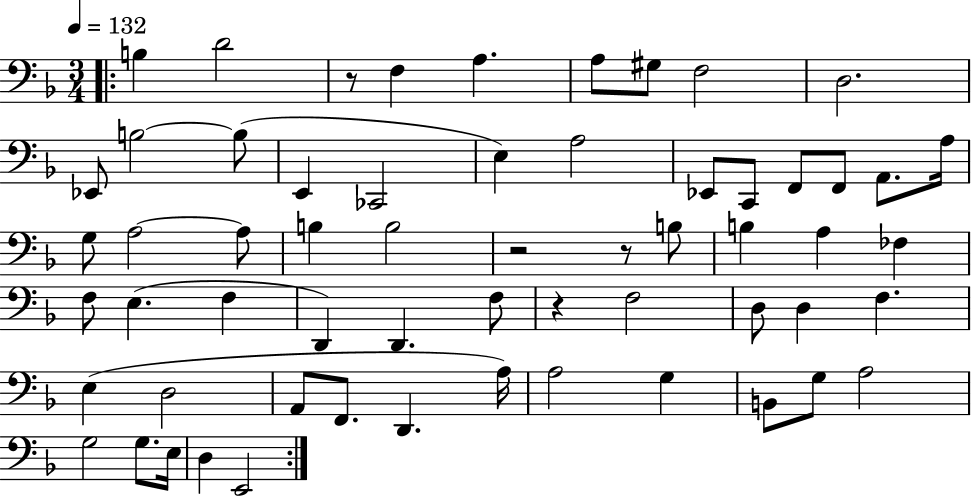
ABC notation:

X:1
T:
M:3/4
L:1/8
Q:1/4=132
K:F clef=bass
|: =B,2 D4 | z F,2 A,3 | A, ^G, F,4 | D,6 |
_E,, =B,4- (=B, | E,,2 _C,,4 | E,2) A,4 | _E,, C,, F,, F,, A,,3/2 A,/2 |
G, A,4- A, | =B,2 =B,4 | z4 z =B, | =B,2 A,2 _F,2 |
F, (E,3 F,2 | D,,2) D,,3 F, | z2 F,4 | D, D,2 F,3 |
(E,2 D,4 | A,, F,,3/2 D,,3 A,/2) | A,4 G,2 | =B,, G, A,4 |
G,4 G,3/2 E,/2 | D,2 E,,4 :|